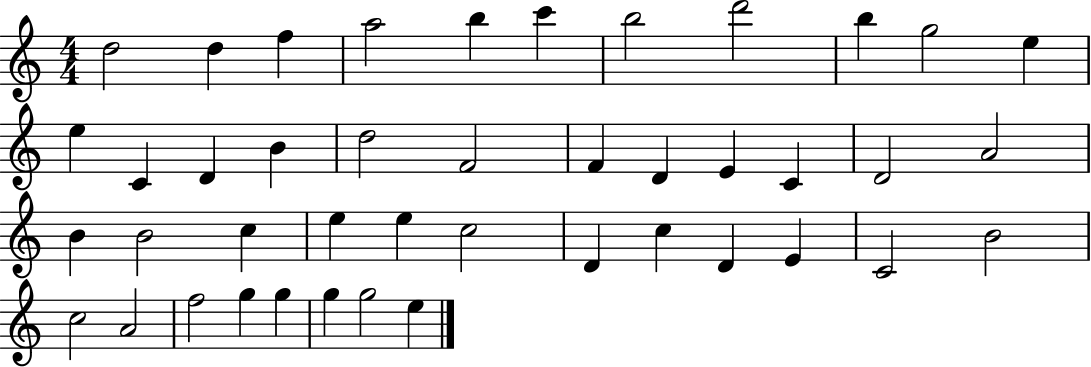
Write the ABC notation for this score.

X:1
T:
M:4/4
L:1/8
K:C
d4 d2 f2 | a4 b2 c'2 | b4 d'4 | b2 g4 e2 |
e2 C2 D2 B2 | d4 F4 | F2 D2 E2 C2 | D4 A4 |
B2 B4 c2 | e2 e2 c4 | D2 c2 D2 E2 | C4 B4 |
c4 A4 | f4 g2 g2 | g2 g4 e2 |]